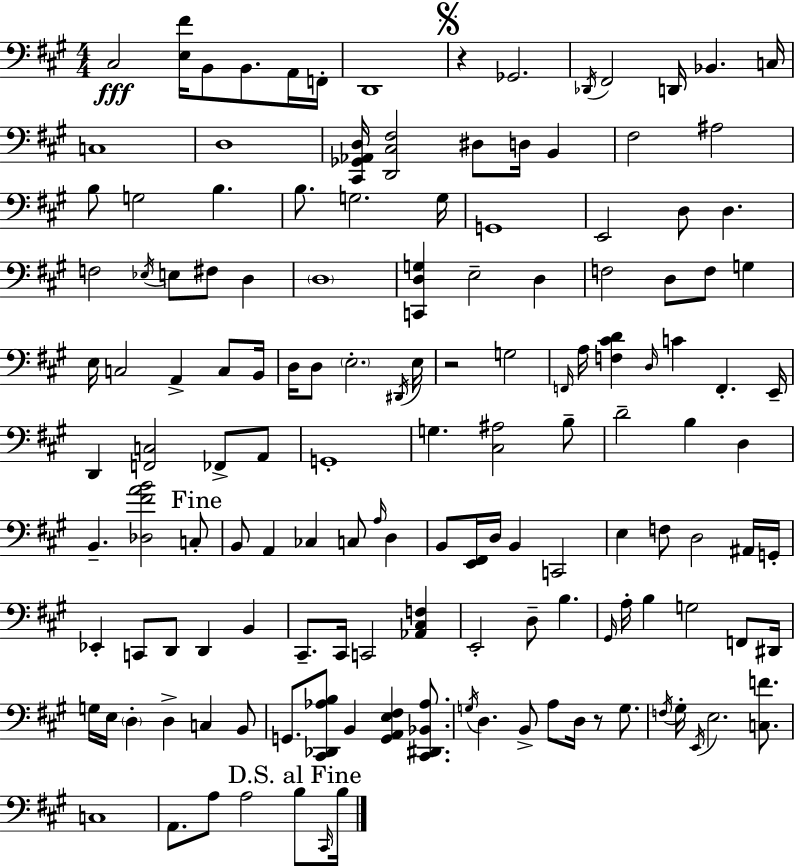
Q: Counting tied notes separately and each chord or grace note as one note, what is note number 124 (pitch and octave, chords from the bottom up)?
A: D3